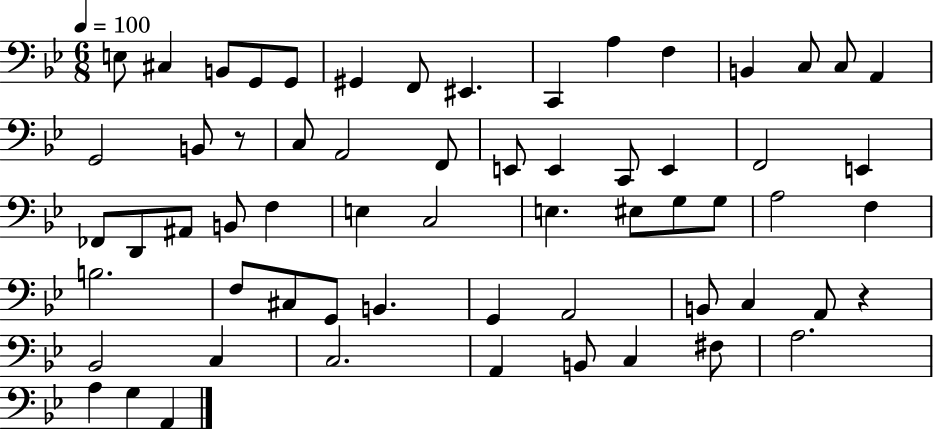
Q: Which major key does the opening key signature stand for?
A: Bb major